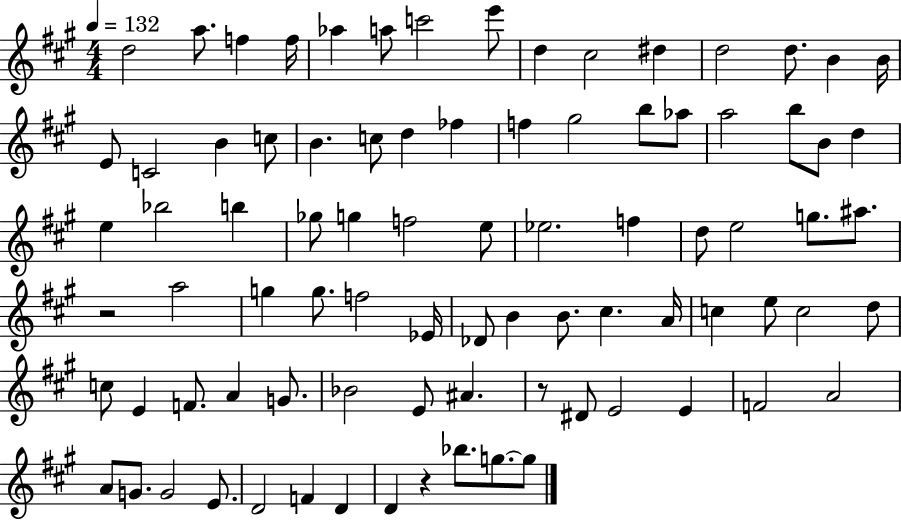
D5/h A5/e. F5/q F5/s Ab5/q A5/e C6/h E6/e D5/q C#5/h D#5/q D5/h D5/e. B4/q B4/s E4/e C4/h B4/q C5/e B4/q. C5/e D5/q Fb5/q F5/q G#5/h B5/e Ab5/e A5/h B5/e B4/e D5/q E5/q Bb5/h B5/q Gb5/e G5/q F5/h E5/e Eb5/h. F5/q D5/e E5/h G5/e. A#5/e. R/h A5/h G5/q G5/e. F5/h Eb4/s Db4/e B4/q B4/e. C#5/q. A4/s C5/q E5/e C5/h D5/e C5/e E4/q F4/e. A4/q G4/e. Bb4/h E4/e A#4/q. R/e D#4/e E4/h E4/q F4/h A4/h A4/e G4/e. G4/h E4/e. D4/h F4/q D4/q D4/q R/q Bb5/e. G5/e. G5/e